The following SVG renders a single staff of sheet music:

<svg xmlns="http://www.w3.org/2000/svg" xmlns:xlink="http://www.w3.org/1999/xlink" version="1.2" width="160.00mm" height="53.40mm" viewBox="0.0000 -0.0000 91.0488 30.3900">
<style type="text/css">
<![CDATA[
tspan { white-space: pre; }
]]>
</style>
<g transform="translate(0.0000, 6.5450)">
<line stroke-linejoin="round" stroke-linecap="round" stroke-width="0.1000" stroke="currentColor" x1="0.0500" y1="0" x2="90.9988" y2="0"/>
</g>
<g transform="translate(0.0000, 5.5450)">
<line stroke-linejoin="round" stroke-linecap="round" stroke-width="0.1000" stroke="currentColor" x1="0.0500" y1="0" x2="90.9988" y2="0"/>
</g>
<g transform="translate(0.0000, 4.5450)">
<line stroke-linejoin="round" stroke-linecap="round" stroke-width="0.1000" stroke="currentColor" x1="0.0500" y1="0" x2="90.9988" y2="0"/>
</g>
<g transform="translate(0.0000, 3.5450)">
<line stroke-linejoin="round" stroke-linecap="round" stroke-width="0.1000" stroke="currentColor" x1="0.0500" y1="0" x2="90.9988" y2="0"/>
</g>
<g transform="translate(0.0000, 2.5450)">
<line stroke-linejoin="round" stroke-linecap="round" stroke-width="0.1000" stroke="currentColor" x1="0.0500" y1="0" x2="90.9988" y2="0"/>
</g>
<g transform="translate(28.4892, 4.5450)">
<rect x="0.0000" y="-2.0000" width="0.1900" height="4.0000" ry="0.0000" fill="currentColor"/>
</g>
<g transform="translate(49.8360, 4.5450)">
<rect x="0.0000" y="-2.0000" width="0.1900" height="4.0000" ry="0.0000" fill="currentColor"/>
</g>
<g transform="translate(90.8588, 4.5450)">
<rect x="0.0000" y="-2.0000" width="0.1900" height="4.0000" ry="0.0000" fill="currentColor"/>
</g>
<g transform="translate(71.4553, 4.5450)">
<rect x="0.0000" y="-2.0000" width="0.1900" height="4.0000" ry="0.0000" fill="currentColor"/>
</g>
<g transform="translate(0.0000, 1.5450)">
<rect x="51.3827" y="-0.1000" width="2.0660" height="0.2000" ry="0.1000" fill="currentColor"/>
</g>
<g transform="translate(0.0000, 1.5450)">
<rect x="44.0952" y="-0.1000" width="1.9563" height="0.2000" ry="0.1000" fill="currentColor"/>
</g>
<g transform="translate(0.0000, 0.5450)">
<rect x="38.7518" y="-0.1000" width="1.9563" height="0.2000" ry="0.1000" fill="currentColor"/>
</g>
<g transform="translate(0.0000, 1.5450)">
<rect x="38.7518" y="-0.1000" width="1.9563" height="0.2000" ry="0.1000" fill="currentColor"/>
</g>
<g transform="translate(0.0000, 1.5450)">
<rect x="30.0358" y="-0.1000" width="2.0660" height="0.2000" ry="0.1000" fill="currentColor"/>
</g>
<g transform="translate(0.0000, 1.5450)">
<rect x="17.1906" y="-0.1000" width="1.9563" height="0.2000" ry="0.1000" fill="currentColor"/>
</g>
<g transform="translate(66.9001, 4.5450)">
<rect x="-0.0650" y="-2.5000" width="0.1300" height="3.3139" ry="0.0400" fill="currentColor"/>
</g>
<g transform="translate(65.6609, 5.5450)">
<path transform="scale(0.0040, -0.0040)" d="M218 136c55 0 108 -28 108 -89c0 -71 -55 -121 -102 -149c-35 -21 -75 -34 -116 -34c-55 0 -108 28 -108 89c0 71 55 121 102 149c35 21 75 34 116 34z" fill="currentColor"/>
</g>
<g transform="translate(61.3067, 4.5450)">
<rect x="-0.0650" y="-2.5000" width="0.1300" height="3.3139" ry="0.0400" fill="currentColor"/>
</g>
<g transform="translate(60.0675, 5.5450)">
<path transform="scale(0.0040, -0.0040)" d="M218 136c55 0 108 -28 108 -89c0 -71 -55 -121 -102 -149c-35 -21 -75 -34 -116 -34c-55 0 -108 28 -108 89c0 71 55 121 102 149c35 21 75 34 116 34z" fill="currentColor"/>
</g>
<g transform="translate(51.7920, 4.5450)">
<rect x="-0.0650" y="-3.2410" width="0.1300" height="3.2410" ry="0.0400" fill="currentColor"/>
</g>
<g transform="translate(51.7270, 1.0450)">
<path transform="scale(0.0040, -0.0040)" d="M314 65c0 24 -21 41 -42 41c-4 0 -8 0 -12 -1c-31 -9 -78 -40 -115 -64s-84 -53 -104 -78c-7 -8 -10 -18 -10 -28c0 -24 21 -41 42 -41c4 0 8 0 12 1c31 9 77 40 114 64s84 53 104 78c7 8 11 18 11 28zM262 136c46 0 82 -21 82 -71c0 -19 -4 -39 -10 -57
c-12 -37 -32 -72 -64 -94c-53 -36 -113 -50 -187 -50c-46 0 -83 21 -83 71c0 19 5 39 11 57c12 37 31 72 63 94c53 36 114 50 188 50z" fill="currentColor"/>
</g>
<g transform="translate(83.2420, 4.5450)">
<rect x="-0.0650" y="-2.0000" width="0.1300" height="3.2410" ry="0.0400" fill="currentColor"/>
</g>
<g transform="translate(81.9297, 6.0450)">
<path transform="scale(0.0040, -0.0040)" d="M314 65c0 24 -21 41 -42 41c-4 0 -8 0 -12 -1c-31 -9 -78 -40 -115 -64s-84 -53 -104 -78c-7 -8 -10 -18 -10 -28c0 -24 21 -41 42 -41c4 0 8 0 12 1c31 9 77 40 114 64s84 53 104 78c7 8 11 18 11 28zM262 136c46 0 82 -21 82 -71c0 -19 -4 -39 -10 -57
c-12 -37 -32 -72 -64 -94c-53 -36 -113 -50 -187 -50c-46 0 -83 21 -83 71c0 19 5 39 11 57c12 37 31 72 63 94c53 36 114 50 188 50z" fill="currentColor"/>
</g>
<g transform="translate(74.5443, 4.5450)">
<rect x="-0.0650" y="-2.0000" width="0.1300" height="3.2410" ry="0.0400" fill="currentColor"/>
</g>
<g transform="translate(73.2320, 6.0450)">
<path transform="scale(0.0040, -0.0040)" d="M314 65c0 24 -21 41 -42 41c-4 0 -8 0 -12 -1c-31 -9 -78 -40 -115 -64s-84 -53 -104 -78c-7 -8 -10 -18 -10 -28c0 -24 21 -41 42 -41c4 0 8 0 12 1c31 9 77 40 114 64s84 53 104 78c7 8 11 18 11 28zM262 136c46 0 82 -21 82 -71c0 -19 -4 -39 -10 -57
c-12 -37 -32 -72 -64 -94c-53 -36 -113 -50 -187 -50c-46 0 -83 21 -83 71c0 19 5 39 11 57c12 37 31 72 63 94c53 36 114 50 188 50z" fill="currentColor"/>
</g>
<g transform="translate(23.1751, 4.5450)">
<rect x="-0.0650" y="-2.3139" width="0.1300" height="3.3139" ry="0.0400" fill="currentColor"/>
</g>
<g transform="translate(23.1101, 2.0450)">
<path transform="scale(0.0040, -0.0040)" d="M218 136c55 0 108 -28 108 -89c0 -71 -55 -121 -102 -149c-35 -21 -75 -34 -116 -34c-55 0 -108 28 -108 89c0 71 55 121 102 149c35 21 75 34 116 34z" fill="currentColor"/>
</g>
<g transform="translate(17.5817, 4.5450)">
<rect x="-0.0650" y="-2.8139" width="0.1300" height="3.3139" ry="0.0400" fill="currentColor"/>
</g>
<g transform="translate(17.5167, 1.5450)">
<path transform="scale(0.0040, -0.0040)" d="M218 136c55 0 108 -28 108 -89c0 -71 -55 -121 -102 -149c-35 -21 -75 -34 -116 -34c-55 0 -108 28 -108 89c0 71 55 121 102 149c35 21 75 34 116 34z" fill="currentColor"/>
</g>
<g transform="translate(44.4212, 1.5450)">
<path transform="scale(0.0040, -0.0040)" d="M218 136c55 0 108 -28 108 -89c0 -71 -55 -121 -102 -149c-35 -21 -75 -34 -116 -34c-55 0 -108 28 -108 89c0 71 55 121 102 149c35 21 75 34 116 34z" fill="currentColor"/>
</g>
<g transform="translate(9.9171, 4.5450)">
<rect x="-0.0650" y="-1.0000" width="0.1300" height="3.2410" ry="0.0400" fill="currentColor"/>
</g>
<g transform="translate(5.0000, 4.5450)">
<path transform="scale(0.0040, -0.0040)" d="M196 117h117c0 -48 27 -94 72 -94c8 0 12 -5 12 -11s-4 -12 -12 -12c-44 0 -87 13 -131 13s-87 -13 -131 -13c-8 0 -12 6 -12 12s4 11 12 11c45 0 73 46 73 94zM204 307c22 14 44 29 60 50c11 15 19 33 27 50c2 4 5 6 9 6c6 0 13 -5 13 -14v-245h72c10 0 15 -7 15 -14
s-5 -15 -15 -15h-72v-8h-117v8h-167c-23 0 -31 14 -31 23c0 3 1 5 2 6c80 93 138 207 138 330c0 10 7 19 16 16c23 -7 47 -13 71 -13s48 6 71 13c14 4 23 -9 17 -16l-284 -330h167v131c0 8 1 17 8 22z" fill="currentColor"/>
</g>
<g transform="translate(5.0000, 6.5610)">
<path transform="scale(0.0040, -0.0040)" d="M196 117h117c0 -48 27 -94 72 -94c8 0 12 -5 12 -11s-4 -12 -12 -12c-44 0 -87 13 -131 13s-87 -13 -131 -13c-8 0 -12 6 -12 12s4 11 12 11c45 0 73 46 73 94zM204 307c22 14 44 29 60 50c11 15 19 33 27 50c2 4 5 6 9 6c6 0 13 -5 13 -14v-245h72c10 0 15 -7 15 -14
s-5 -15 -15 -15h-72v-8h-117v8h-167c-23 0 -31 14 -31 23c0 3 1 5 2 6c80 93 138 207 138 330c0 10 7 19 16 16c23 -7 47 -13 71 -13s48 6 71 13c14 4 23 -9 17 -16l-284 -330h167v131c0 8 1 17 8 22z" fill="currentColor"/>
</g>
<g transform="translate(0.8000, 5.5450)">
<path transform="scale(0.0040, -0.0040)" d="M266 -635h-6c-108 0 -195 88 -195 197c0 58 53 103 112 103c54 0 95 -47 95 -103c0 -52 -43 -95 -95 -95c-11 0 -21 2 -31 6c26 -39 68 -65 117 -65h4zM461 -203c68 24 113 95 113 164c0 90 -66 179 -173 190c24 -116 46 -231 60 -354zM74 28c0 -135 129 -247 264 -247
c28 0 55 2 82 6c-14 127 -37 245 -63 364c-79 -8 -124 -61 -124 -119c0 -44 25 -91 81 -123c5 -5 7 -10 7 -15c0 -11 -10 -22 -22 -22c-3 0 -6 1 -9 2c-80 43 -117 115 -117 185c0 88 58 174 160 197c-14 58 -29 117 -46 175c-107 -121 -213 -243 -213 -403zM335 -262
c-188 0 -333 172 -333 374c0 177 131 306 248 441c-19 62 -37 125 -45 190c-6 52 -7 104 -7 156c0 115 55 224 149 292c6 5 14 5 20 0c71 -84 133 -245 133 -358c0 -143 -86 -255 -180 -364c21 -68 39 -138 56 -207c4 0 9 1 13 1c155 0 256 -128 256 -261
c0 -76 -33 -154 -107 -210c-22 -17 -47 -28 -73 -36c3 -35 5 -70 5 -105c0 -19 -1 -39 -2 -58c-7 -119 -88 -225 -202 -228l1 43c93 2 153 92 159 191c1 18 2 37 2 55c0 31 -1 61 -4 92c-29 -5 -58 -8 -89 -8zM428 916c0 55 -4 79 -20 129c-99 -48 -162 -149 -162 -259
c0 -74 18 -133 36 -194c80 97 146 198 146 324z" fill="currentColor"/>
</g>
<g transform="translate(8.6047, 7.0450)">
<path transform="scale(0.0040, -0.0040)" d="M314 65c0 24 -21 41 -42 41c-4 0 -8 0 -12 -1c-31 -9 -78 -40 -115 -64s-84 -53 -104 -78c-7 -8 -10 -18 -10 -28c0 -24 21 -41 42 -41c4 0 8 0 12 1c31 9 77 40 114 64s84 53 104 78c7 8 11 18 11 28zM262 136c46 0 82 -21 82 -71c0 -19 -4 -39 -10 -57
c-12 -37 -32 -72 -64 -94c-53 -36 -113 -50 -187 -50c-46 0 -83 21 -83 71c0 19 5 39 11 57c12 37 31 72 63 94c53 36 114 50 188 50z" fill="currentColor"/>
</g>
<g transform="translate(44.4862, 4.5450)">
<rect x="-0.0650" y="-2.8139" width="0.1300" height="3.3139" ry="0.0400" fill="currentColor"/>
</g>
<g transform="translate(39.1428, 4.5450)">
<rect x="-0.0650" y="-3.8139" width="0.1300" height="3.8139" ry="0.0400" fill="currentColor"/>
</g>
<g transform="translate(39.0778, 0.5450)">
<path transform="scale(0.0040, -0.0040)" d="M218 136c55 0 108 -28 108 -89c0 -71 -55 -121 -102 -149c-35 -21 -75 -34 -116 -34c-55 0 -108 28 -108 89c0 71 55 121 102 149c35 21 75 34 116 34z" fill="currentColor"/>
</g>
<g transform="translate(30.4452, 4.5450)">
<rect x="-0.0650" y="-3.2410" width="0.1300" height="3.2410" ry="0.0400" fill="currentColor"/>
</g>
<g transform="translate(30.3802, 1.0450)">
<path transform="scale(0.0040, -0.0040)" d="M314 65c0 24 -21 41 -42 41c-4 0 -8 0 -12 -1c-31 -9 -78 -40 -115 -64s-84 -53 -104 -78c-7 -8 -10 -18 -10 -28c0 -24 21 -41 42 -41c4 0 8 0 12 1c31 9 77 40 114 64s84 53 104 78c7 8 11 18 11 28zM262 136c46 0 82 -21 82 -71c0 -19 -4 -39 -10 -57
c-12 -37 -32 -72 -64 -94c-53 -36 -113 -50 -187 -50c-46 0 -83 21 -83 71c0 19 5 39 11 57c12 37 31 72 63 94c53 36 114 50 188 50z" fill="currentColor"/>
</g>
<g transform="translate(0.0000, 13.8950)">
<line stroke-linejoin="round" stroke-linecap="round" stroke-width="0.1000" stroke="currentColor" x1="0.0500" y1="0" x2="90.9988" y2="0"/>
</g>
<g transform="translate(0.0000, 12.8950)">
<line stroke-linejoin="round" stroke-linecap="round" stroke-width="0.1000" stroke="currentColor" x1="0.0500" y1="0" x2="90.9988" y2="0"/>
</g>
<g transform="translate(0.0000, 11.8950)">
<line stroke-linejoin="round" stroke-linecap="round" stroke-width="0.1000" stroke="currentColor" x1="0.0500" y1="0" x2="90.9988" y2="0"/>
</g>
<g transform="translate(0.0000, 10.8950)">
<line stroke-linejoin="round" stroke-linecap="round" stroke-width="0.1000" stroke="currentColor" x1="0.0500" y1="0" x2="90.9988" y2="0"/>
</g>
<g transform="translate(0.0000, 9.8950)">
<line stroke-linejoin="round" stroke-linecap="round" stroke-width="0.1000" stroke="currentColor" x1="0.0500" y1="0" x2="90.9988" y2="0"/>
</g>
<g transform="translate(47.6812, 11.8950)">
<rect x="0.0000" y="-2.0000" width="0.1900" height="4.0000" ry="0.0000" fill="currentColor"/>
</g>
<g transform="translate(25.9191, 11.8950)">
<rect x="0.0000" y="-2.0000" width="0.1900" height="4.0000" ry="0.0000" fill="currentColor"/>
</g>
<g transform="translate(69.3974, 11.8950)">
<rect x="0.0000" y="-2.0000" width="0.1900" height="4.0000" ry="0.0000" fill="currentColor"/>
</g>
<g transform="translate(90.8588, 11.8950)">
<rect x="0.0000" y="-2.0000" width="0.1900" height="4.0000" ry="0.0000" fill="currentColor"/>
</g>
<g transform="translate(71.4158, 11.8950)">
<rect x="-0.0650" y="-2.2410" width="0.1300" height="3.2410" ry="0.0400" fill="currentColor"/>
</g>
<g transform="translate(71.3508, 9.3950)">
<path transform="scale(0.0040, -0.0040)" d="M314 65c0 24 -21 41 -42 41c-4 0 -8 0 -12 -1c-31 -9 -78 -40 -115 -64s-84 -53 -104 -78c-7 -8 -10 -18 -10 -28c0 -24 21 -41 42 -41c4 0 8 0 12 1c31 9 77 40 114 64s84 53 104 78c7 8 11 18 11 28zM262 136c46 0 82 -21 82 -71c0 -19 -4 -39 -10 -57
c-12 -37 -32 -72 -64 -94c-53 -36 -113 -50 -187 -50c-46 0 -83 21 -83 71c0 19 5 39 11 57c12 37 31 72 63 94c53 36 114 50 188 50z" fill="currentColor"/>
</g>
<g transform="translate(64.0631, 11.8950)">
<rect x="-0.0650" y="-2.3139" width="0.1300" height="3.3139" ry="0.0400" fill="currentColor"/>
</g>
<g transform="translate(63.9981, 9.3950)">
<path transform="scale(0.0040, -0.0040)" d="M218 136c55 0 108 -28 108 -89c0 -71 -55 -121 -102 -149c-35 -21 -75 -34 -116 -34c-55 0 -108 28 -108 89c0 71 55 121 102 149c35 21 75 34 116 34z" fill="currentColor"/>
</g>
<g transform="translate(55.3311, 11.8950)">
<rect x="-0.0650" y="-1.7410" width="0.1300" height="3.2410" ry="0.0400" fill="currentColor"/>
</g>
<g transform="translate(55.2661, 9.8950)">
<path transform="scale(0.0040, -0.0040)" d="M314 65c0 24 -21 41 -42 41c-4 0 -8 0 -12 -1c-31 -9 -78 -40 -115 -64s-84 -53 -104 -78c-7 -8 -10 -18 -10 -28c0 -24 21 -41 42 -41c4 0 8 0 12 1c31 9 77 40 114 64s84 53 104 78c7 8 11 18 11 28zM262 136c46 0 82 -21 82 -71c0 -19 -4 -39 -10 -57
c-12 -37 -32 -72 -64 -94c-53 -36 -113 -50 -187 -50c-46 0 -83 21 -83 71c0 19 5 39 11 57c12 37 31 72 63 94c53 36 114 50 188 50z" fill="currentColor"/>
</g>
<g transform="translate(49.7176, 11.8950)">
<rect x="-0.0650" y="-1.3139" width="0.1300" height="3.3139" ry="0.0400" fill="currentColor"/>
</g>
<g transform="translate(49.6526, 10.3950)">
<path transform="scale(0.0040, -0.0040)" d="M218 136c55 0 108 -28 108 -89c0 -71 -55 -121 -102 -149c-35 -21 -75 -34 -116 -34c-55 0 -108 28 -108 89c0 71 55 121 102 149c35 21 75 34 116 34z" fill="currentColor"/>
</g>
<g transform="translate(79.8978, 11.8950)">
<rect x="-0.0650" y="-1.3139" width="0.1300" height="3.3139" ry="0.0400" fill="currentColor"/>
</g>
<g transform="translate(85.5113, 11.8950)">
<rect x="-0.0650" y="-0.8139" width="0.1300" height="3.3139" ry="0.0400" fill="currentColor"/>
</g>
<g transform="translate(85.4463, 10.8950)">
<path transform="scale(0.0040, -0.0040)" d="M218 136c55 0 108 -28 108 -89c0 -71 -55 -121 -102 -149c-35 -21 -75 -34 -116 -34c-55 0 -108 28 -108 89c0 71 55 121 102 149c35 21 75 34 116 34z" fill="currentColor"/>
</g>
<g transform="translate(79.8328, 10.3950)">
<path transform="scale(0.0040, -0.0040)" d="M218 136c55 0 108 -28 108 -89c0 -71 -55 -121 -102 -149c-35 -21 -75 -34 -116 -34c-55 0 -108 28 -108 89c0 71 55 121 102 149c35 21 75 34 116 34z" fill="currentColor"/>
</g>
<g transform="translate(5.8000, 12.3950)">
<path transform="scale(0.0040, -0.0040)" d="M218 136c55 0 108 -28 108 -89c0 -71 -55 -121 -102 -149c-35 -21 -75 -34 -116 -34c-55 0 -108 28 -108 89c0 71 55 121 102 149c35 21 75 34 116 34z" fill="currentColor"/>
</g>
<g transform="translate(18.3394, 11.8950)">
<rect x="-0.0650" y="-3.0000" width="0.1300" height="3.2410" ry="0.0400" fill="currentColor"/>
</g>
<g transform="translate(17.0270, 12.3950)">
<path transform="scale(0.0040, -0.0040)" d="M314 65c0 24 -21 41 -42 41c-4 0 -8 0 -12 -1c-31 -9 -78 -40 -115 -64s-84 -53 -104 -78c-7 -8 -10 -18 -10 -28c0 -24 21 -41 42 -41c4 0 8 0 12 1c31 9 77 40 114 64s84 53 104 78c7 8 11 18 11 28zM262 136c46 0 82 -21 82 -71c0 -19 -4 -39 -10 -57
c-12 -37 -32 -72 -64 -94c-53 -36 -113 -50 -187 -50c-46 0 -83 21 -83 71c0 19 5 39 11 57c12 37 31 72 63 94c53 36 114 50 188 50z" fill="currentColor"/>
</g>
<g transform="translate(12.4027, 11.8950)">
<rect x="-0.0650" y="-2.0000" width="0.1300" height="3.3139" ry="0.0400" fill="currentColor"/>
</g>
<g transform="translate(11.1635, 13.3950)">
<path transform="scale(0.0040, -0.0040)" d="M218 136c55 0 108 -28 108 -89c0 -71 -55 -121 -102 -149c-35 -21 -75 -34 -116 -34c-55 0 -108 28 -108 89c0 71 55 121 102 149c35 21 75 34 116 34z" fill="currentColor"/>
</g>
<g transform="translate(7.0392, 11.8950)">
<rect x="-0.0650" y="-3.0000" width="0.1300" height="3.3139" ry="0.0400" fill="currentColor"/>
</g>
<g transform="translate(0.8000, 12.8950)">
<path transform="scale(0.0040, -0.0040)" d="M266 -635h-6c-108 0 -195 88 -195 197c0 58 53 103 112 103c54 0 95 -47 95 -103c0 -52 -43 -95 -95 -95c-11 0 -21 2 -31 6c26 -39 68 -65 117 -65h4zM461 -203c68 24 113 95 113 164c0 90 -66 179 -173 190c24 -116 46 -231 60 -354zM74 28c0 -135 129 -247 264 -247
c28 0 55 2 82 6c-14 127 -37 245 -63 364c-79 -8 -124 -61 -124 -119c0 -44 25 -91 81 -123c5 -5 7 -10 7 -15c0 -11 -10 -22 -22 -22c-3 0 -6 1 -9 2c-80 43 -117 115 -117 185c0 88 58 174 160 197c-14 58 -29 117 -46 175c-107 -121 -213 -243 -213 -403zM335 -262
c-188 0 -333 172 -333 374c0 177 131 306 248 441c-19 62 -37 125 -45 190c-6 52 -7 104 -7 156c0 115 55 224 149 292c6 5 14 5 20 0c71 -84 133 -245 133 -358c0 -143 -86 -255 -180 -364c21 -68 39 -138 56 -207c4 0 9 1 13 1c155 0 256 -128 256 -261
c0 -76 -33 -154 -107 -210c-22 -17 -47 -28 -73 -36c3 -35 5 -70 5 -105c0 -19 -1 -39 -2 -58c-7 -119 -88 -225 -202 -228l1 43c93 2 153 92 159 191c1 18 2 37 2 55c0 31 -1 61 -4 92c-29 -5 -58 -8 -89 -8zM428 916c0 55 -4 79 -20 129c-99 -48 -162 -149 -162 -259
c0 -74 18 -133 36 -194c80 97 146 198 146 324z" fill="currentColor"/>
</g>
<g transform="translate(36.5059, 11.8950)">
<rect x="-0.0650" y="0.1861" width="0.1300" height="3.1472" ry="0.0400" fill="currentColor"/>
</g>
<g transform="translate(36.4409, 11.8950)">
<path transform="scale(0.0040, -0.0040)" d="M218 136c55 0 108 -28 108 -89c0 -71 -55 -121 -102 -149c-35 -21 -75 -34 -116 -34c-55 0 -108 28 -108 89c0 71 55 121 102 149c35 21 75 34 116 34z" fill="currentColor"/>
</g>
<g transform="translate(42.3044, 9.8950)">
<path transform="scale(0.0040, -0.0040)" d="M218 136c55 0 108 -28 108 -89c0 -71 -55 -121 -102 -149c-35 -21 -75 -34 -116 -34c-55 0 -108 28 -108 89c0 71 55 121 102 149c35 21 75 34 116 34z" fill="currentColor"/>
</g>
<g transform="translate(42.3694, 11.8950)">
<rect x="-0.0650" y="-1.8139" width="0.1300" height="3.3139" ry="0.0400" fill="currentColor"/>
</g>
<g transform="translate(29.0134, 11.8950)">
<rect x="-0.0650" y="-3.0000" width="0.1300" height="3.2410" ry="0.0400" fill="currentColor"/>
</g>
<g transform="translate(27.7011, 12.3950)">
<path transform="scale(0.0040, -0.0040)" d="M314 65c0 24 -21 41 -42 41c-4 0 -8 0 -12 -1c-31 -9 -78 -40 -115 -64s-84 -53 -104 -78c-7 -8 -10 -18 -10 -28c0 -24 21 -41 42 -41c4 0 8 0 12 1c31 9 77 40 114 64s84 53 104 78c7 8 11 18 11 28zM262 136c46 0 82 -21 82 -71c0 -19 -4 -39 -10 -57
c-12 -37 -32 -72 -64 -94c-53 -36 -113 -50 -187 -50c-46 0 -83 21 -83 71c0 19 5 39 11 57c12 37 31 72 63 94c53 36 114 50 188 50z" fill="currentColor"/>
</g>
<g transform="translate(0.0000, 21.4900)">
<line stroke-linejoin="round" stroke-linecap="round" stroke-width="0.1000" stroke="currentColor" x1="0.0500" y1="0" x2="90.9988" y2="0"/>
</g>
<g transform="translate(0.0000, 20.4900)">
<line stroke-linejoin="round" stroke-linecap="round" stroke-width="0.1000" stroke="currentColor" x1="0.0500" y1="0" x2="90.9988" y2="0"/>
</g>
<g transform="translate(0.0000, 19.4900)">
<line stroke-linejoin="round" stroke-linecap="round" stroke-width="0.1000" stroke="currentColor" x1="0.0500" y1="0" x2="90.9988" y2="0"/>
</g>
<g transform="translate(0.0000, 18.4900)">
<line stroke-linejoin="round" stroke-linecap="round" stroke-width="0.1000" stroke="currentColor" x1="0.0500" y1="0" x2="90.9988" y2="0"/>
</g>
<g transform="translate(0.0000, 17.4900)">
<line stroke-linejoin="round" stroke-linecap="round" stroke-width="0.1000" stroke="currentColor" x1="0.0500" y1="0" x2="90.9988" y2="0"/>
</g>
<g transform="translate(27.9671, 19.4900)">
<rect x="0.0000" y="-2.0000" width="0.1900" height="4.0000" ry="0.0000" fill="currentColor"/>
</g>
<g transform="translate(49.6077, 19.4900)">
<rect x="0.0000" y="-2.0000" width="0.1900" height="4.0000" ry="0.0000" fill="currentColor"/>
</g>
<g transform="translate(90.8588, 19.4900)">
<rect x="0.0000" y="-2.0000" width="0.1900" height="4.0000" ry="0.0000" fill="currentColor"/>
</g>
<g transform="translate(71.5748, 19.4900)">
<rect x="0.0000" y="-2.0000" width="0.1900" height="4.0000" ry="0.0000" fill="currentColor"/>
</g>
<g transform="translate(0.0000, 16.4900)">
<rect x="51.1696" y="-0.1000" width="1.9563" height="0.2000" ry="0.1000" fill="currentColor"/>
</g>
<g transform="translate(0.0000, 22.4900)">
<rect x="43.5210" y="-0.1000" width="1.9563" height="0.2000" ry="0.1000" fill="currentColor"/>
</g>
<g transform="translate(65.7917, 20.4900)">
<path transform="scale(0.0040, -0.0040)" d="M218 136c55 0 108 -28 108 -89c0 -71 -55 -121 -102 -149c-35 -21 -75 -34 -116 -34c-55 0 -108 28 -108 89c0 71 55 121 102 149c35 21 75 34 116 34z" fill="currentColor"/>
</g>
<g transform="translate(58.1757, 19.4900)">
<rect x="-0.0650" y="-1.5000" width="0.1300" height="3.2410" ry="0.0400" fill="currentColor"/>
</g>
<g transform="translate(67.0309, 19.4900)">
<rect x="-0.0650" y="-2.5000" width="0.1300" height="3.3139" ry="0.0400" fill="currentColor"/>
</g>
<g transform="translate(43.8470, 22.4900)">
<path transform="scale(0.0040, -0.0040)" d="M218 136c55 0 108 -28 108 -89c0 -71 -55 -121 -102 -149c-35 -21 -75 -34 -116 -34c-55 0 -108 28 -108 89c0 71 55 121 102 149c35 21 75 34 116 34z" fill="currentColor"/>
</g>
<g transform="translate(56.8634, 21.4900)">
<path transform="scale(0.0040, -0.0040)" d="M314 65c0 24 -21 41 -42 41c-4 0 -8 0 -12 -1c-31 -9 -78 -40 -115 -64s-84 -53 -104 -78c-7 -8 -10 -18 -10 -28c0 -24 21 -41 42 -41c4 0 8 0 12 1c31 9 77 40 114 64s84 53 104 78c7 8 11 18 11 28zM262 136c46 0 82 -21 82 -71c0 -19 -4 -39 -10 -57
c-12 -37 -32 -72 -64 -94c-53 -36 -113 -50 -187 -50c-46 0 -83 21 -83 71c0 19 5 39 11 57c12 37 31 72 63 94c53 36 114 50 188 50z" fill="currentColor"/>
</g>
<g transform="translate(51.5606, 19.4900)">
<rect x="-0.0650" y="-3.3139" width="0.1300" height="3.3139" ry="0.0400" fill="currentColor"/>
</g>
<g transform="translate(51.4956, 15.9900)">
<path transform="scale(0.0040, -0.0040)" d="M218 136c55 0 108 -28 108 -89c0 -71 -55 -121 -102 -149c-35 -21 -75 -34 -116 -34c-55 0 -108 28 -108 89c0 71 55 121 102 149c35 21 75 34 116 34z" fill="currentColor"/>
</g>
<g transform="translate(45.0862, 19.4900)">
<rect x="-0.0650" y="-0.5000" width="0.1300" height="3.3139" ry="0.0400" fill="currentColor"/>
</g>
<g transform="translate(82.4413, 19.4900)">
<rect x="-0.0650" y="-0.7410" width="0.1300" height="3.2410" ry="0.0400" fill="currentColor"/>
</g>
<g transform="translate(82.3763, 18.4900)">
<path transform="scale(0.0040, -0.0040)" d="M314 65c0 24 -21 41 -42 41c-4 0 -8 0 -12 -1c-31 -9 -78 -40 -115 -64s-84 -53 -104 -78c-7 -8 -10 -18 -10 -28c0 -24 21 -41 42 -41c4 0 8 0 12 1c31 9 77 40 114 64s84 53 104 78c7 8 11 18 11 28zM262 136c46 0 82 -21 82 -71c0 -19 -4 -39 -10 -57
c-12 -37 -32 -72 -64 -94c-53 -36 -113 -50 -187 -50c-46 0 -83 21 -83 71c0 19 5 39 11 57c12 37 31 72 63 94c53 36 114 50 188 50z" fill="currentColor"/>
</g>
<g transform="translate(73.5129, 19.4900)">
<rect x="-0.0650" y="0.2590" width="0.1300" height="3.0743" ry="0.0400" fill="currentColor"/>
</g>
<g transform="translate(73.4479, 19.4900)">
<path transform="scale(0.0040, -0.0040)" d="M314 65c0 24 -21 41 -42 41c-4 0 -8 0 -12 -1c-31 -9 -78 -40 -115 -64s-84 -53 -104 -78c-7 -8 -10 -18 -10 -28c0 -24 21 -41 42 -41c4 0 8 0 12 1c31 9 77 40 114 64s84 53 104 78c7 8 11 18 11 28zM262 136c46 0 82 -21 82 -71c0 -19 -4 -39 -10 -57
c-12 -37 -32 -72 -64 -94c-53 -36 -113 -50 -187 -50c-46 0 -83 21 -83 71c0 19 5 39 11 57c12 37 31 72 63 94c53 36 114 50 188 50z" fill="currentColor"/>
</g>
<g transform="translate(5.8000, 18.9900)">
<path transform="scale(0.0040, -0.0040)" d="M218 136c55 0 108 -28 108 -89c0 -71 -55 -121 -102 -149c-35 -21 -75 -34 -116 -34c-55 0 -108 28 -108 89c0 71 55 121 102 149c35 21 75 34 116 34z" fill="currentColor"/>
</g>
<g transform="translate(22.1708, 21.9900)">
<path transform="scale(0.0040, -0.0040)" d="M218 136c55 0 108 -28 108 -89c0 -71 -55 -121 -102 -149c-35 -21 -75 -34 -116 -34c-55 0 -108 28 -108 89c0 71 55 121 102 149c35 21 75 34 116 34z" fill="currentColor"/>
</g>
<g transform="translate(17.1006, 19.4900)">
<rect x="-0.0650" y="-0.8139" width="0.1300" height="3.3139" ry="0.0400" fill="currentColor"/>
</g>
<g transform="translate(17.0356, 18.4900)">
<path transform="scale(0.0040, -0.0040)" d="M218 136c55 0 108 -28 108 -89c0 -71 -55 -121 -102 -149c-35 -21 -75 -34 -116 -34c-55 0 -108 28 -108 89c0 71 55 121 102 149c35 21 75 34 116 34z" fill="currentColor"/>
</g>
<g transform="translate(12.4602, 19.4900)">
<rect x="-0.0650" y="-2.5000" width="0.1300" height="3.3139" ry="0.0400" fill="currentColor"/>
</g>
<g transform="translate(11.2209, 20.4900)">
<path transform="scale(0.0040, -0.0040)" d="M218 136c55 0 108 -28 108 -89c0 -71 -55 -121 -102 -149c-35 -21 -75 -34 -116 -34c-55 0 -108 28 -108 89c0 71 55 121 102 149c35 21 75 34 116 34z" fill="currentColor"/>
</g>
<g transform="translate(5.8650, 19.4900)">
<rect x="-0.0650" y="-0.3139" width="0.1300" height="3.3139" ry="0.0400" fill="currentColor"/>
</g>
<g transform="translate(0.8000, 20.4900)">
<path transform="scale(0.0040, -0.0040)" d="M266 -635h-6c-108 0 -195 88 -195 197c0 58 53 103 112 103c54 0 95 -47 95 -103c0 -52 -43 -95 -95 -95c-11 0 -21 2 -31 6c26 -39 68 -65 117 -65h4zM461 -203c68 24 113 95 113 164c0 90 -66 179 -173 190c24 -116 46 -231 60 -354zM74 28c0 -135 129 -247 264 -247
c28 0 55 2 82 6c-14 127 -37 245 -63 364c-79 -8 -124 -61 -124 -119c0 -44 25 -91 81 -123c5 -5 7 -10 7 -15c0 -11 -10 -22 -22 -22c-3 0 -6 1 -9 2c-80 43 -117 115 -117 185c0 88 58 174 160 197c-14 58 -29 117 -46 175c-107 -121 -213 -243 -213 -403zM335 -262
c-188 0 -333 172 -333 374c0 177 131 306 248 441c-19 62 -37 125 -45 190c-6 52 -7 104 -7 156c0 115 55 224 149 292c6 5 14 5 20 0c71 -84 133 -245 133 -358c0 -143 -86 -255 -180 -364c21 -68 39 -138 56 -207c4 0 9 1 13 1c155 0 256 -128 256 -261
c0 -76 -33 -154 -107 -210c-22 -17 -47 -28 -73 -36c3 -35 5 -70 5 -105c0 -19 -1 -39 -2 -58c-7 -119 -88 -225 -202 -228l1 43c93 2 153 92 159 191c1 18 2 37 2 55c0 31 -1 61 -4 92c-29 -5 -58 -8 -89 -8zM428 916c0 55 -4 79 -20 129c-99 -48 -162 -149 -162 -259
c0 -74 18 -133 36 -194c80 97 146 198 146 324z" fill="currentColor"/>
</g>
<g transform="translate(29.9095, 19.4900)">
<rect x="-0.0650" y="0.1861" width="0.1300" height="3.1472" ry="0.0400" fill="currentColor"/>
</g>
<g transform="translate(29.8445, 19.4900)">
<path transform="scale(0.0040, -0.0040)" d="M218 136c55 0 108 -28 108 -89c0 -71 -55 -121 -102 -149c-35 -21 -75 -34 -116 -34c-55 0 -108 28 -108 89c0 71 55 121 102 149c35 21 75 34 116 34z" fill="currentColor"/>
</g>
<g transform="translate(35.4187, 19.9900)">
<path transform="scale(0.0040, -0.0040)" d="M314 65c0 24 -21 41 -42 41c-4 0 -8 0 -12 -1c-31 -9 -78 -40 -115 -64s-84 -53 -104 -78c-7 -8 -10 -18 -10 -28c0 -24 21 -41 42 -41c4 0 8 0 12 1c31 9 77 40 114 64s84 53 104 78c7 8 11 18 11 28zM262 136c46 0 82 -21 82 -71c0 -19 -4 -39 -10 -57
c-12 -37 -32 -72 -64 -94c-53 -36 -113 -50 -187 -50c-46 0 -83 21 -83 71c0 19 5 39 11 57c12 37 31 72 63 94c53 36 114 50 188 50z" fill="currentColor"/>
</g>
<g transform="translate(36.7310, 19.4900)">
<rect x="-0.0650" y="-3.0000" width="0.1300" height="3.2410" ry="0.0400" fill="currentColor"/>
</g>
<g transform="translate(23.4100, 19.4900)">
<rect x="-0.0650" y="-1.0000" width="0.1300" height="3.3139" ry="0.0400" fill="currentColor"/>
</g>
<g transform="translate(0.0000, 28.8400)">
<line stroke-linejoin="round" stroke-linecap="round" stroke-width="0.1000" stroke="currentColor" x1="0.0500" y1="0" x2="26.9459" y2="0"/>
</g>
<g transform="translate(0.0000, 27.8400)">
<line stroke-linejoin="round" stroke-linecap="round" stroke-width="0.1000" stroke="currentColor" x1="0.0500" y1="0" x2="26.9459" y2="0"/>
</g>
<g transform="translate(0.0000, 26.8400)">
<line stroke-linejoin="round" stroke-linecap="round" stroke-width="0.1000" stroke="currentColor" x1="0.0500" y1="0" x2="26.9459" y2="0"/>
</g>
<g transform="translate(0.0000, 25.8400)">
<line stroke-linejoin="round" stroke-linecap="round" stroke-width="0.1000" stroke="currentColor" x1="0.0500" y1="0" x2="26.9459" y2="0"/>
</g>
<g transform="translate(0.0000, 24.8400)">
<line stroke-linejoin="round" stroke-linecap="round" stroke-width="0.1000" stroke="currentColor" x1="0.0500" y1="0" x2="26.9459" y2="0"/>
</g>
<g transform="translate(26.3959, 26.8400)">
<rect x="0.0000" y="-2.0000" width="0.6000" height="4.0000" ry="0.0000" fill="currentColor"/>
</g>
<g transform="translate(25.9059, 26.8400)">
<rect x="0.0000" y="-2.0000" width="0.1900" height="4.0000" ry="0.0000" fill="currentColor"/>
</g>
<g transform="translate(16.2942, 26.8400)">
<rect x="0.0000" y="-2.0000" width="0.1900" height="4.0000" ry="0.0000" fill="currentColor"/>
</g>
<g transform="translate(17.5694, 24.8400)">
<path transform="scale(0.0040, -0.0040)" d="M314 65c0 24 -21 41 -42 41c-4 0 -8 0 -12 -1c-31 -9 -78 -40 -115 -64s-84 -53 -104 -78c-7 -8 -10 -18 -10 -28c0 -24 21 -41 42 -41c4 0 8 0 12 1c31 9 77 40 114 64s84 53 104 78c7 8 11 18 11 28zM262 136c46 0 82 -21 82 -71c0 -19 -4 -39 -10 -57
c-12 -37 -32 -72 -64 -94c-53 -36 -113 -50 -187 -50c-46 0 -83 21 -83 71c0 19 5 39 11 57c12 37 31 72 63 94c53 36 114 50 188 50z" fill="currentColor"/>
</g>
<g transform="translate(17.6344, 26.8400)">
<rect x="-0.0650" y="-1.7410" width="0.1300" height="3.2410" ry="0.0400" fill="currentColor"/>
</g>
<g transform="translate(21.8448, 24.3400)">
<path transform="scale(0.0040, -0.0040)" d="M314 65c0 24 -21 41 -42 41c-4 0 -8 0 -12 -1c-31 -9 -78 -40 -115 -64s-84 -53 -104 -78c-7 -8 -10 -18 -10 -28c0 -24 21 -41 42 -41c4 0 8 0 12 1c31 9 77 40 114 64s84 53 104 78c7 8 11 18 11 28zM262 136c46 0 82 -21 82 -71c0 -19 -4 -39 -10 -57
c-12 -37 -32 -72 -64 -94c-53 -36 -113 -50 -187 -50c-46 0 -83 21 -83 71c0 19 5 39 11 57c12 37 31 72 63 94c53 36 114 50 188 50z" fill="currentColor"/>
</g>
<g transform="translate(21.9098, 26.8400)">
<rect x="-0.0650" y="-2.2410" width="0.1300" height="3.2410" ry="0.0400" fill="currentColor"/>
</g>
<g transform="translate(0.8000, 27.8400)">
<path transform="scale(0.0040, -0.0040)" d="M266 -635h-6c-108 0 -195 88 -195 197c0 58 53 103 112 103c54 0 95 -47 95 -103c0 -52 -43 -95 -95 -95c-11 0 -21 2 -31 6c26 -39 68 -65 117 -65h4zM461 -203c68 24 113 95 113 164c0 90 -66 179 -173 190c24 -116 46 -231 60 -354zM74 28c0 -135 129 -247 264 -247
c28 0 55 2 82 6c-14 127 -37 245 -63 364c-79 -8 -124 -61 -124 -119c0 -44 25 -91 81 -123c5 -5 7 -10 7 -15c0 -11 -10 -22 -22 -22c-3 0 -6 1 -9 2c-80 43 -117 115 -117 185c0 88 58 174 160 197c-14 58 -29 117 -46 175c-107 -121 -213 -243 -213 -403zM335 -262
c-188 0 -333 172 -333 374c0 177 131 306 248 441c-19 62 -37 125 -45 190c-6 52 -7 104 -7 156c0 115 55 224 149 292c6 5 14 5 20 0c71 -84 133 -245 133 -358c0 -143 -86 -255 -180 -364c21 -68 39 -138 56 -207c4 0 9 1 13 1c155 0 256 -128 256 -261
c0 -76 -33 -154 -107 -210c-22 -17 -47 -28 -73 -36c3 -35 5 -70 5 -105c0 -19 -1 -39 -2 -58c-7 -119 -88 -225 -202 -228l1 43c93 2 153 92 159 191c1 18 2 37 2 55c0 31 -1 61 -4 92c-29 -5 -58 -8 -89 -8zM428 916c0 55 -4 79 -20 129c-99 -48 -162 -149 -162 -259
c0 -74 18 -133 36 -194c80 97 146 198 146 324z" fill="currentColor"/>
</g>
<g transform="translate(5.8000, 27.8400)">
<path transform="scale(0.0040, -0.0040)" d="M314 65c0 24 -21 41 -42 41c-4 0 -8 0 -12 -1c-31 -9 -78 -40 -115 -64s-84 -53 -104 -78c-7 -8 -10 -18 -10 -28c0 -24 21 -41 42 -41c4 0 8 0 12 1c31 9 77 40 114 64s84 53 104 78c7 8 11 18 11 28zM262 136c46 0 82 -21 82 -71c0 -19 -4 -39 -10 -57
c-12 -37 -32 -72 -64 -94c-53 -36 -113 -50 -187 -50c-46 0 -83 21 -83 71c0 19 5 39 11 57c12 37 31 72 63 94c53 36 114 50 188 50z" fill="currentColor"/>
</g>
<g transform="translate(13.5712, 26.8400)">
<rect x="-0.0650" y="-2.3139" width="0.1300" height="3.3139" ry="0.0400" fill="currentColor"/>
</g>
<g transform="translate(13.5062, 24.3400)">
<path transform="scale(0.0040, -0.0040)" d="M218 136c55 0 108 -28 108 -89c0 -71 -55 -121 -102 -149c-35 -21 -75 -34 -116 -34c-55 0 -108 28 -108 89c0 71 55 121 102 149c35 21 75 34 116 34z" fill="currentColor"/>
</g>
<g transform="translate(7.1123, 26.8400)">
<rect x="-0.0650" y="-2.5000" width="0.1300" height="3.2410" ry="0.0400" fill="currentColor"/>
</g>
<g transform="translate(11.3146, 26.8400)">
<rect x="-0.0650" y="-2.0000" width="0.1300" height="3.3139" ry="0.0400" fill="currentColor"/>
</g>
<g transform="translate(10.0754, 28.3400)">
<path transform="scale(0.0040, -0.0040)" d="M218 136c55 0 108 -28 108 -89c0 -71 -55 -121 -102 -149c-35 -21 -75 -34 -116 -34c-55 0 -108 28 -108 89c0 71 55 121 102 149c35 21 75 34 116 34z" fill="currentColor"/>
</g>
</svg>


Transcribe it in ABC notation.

X:1
T:
M:4/4
L:1/8
K:C
D4 a2 g2 | b4 c'2 a2 | b4 G2 G2 | F4 F4 |
A2 F2 A4 | A4 B2 f2 | e2 f4 g2 | g4 e2 d2 |
c2 G2 d2 D2 | B2 A4 C2 | b2 E4 G2 | B4 d4 |
G4 F2 g2 | f4 g4 |]